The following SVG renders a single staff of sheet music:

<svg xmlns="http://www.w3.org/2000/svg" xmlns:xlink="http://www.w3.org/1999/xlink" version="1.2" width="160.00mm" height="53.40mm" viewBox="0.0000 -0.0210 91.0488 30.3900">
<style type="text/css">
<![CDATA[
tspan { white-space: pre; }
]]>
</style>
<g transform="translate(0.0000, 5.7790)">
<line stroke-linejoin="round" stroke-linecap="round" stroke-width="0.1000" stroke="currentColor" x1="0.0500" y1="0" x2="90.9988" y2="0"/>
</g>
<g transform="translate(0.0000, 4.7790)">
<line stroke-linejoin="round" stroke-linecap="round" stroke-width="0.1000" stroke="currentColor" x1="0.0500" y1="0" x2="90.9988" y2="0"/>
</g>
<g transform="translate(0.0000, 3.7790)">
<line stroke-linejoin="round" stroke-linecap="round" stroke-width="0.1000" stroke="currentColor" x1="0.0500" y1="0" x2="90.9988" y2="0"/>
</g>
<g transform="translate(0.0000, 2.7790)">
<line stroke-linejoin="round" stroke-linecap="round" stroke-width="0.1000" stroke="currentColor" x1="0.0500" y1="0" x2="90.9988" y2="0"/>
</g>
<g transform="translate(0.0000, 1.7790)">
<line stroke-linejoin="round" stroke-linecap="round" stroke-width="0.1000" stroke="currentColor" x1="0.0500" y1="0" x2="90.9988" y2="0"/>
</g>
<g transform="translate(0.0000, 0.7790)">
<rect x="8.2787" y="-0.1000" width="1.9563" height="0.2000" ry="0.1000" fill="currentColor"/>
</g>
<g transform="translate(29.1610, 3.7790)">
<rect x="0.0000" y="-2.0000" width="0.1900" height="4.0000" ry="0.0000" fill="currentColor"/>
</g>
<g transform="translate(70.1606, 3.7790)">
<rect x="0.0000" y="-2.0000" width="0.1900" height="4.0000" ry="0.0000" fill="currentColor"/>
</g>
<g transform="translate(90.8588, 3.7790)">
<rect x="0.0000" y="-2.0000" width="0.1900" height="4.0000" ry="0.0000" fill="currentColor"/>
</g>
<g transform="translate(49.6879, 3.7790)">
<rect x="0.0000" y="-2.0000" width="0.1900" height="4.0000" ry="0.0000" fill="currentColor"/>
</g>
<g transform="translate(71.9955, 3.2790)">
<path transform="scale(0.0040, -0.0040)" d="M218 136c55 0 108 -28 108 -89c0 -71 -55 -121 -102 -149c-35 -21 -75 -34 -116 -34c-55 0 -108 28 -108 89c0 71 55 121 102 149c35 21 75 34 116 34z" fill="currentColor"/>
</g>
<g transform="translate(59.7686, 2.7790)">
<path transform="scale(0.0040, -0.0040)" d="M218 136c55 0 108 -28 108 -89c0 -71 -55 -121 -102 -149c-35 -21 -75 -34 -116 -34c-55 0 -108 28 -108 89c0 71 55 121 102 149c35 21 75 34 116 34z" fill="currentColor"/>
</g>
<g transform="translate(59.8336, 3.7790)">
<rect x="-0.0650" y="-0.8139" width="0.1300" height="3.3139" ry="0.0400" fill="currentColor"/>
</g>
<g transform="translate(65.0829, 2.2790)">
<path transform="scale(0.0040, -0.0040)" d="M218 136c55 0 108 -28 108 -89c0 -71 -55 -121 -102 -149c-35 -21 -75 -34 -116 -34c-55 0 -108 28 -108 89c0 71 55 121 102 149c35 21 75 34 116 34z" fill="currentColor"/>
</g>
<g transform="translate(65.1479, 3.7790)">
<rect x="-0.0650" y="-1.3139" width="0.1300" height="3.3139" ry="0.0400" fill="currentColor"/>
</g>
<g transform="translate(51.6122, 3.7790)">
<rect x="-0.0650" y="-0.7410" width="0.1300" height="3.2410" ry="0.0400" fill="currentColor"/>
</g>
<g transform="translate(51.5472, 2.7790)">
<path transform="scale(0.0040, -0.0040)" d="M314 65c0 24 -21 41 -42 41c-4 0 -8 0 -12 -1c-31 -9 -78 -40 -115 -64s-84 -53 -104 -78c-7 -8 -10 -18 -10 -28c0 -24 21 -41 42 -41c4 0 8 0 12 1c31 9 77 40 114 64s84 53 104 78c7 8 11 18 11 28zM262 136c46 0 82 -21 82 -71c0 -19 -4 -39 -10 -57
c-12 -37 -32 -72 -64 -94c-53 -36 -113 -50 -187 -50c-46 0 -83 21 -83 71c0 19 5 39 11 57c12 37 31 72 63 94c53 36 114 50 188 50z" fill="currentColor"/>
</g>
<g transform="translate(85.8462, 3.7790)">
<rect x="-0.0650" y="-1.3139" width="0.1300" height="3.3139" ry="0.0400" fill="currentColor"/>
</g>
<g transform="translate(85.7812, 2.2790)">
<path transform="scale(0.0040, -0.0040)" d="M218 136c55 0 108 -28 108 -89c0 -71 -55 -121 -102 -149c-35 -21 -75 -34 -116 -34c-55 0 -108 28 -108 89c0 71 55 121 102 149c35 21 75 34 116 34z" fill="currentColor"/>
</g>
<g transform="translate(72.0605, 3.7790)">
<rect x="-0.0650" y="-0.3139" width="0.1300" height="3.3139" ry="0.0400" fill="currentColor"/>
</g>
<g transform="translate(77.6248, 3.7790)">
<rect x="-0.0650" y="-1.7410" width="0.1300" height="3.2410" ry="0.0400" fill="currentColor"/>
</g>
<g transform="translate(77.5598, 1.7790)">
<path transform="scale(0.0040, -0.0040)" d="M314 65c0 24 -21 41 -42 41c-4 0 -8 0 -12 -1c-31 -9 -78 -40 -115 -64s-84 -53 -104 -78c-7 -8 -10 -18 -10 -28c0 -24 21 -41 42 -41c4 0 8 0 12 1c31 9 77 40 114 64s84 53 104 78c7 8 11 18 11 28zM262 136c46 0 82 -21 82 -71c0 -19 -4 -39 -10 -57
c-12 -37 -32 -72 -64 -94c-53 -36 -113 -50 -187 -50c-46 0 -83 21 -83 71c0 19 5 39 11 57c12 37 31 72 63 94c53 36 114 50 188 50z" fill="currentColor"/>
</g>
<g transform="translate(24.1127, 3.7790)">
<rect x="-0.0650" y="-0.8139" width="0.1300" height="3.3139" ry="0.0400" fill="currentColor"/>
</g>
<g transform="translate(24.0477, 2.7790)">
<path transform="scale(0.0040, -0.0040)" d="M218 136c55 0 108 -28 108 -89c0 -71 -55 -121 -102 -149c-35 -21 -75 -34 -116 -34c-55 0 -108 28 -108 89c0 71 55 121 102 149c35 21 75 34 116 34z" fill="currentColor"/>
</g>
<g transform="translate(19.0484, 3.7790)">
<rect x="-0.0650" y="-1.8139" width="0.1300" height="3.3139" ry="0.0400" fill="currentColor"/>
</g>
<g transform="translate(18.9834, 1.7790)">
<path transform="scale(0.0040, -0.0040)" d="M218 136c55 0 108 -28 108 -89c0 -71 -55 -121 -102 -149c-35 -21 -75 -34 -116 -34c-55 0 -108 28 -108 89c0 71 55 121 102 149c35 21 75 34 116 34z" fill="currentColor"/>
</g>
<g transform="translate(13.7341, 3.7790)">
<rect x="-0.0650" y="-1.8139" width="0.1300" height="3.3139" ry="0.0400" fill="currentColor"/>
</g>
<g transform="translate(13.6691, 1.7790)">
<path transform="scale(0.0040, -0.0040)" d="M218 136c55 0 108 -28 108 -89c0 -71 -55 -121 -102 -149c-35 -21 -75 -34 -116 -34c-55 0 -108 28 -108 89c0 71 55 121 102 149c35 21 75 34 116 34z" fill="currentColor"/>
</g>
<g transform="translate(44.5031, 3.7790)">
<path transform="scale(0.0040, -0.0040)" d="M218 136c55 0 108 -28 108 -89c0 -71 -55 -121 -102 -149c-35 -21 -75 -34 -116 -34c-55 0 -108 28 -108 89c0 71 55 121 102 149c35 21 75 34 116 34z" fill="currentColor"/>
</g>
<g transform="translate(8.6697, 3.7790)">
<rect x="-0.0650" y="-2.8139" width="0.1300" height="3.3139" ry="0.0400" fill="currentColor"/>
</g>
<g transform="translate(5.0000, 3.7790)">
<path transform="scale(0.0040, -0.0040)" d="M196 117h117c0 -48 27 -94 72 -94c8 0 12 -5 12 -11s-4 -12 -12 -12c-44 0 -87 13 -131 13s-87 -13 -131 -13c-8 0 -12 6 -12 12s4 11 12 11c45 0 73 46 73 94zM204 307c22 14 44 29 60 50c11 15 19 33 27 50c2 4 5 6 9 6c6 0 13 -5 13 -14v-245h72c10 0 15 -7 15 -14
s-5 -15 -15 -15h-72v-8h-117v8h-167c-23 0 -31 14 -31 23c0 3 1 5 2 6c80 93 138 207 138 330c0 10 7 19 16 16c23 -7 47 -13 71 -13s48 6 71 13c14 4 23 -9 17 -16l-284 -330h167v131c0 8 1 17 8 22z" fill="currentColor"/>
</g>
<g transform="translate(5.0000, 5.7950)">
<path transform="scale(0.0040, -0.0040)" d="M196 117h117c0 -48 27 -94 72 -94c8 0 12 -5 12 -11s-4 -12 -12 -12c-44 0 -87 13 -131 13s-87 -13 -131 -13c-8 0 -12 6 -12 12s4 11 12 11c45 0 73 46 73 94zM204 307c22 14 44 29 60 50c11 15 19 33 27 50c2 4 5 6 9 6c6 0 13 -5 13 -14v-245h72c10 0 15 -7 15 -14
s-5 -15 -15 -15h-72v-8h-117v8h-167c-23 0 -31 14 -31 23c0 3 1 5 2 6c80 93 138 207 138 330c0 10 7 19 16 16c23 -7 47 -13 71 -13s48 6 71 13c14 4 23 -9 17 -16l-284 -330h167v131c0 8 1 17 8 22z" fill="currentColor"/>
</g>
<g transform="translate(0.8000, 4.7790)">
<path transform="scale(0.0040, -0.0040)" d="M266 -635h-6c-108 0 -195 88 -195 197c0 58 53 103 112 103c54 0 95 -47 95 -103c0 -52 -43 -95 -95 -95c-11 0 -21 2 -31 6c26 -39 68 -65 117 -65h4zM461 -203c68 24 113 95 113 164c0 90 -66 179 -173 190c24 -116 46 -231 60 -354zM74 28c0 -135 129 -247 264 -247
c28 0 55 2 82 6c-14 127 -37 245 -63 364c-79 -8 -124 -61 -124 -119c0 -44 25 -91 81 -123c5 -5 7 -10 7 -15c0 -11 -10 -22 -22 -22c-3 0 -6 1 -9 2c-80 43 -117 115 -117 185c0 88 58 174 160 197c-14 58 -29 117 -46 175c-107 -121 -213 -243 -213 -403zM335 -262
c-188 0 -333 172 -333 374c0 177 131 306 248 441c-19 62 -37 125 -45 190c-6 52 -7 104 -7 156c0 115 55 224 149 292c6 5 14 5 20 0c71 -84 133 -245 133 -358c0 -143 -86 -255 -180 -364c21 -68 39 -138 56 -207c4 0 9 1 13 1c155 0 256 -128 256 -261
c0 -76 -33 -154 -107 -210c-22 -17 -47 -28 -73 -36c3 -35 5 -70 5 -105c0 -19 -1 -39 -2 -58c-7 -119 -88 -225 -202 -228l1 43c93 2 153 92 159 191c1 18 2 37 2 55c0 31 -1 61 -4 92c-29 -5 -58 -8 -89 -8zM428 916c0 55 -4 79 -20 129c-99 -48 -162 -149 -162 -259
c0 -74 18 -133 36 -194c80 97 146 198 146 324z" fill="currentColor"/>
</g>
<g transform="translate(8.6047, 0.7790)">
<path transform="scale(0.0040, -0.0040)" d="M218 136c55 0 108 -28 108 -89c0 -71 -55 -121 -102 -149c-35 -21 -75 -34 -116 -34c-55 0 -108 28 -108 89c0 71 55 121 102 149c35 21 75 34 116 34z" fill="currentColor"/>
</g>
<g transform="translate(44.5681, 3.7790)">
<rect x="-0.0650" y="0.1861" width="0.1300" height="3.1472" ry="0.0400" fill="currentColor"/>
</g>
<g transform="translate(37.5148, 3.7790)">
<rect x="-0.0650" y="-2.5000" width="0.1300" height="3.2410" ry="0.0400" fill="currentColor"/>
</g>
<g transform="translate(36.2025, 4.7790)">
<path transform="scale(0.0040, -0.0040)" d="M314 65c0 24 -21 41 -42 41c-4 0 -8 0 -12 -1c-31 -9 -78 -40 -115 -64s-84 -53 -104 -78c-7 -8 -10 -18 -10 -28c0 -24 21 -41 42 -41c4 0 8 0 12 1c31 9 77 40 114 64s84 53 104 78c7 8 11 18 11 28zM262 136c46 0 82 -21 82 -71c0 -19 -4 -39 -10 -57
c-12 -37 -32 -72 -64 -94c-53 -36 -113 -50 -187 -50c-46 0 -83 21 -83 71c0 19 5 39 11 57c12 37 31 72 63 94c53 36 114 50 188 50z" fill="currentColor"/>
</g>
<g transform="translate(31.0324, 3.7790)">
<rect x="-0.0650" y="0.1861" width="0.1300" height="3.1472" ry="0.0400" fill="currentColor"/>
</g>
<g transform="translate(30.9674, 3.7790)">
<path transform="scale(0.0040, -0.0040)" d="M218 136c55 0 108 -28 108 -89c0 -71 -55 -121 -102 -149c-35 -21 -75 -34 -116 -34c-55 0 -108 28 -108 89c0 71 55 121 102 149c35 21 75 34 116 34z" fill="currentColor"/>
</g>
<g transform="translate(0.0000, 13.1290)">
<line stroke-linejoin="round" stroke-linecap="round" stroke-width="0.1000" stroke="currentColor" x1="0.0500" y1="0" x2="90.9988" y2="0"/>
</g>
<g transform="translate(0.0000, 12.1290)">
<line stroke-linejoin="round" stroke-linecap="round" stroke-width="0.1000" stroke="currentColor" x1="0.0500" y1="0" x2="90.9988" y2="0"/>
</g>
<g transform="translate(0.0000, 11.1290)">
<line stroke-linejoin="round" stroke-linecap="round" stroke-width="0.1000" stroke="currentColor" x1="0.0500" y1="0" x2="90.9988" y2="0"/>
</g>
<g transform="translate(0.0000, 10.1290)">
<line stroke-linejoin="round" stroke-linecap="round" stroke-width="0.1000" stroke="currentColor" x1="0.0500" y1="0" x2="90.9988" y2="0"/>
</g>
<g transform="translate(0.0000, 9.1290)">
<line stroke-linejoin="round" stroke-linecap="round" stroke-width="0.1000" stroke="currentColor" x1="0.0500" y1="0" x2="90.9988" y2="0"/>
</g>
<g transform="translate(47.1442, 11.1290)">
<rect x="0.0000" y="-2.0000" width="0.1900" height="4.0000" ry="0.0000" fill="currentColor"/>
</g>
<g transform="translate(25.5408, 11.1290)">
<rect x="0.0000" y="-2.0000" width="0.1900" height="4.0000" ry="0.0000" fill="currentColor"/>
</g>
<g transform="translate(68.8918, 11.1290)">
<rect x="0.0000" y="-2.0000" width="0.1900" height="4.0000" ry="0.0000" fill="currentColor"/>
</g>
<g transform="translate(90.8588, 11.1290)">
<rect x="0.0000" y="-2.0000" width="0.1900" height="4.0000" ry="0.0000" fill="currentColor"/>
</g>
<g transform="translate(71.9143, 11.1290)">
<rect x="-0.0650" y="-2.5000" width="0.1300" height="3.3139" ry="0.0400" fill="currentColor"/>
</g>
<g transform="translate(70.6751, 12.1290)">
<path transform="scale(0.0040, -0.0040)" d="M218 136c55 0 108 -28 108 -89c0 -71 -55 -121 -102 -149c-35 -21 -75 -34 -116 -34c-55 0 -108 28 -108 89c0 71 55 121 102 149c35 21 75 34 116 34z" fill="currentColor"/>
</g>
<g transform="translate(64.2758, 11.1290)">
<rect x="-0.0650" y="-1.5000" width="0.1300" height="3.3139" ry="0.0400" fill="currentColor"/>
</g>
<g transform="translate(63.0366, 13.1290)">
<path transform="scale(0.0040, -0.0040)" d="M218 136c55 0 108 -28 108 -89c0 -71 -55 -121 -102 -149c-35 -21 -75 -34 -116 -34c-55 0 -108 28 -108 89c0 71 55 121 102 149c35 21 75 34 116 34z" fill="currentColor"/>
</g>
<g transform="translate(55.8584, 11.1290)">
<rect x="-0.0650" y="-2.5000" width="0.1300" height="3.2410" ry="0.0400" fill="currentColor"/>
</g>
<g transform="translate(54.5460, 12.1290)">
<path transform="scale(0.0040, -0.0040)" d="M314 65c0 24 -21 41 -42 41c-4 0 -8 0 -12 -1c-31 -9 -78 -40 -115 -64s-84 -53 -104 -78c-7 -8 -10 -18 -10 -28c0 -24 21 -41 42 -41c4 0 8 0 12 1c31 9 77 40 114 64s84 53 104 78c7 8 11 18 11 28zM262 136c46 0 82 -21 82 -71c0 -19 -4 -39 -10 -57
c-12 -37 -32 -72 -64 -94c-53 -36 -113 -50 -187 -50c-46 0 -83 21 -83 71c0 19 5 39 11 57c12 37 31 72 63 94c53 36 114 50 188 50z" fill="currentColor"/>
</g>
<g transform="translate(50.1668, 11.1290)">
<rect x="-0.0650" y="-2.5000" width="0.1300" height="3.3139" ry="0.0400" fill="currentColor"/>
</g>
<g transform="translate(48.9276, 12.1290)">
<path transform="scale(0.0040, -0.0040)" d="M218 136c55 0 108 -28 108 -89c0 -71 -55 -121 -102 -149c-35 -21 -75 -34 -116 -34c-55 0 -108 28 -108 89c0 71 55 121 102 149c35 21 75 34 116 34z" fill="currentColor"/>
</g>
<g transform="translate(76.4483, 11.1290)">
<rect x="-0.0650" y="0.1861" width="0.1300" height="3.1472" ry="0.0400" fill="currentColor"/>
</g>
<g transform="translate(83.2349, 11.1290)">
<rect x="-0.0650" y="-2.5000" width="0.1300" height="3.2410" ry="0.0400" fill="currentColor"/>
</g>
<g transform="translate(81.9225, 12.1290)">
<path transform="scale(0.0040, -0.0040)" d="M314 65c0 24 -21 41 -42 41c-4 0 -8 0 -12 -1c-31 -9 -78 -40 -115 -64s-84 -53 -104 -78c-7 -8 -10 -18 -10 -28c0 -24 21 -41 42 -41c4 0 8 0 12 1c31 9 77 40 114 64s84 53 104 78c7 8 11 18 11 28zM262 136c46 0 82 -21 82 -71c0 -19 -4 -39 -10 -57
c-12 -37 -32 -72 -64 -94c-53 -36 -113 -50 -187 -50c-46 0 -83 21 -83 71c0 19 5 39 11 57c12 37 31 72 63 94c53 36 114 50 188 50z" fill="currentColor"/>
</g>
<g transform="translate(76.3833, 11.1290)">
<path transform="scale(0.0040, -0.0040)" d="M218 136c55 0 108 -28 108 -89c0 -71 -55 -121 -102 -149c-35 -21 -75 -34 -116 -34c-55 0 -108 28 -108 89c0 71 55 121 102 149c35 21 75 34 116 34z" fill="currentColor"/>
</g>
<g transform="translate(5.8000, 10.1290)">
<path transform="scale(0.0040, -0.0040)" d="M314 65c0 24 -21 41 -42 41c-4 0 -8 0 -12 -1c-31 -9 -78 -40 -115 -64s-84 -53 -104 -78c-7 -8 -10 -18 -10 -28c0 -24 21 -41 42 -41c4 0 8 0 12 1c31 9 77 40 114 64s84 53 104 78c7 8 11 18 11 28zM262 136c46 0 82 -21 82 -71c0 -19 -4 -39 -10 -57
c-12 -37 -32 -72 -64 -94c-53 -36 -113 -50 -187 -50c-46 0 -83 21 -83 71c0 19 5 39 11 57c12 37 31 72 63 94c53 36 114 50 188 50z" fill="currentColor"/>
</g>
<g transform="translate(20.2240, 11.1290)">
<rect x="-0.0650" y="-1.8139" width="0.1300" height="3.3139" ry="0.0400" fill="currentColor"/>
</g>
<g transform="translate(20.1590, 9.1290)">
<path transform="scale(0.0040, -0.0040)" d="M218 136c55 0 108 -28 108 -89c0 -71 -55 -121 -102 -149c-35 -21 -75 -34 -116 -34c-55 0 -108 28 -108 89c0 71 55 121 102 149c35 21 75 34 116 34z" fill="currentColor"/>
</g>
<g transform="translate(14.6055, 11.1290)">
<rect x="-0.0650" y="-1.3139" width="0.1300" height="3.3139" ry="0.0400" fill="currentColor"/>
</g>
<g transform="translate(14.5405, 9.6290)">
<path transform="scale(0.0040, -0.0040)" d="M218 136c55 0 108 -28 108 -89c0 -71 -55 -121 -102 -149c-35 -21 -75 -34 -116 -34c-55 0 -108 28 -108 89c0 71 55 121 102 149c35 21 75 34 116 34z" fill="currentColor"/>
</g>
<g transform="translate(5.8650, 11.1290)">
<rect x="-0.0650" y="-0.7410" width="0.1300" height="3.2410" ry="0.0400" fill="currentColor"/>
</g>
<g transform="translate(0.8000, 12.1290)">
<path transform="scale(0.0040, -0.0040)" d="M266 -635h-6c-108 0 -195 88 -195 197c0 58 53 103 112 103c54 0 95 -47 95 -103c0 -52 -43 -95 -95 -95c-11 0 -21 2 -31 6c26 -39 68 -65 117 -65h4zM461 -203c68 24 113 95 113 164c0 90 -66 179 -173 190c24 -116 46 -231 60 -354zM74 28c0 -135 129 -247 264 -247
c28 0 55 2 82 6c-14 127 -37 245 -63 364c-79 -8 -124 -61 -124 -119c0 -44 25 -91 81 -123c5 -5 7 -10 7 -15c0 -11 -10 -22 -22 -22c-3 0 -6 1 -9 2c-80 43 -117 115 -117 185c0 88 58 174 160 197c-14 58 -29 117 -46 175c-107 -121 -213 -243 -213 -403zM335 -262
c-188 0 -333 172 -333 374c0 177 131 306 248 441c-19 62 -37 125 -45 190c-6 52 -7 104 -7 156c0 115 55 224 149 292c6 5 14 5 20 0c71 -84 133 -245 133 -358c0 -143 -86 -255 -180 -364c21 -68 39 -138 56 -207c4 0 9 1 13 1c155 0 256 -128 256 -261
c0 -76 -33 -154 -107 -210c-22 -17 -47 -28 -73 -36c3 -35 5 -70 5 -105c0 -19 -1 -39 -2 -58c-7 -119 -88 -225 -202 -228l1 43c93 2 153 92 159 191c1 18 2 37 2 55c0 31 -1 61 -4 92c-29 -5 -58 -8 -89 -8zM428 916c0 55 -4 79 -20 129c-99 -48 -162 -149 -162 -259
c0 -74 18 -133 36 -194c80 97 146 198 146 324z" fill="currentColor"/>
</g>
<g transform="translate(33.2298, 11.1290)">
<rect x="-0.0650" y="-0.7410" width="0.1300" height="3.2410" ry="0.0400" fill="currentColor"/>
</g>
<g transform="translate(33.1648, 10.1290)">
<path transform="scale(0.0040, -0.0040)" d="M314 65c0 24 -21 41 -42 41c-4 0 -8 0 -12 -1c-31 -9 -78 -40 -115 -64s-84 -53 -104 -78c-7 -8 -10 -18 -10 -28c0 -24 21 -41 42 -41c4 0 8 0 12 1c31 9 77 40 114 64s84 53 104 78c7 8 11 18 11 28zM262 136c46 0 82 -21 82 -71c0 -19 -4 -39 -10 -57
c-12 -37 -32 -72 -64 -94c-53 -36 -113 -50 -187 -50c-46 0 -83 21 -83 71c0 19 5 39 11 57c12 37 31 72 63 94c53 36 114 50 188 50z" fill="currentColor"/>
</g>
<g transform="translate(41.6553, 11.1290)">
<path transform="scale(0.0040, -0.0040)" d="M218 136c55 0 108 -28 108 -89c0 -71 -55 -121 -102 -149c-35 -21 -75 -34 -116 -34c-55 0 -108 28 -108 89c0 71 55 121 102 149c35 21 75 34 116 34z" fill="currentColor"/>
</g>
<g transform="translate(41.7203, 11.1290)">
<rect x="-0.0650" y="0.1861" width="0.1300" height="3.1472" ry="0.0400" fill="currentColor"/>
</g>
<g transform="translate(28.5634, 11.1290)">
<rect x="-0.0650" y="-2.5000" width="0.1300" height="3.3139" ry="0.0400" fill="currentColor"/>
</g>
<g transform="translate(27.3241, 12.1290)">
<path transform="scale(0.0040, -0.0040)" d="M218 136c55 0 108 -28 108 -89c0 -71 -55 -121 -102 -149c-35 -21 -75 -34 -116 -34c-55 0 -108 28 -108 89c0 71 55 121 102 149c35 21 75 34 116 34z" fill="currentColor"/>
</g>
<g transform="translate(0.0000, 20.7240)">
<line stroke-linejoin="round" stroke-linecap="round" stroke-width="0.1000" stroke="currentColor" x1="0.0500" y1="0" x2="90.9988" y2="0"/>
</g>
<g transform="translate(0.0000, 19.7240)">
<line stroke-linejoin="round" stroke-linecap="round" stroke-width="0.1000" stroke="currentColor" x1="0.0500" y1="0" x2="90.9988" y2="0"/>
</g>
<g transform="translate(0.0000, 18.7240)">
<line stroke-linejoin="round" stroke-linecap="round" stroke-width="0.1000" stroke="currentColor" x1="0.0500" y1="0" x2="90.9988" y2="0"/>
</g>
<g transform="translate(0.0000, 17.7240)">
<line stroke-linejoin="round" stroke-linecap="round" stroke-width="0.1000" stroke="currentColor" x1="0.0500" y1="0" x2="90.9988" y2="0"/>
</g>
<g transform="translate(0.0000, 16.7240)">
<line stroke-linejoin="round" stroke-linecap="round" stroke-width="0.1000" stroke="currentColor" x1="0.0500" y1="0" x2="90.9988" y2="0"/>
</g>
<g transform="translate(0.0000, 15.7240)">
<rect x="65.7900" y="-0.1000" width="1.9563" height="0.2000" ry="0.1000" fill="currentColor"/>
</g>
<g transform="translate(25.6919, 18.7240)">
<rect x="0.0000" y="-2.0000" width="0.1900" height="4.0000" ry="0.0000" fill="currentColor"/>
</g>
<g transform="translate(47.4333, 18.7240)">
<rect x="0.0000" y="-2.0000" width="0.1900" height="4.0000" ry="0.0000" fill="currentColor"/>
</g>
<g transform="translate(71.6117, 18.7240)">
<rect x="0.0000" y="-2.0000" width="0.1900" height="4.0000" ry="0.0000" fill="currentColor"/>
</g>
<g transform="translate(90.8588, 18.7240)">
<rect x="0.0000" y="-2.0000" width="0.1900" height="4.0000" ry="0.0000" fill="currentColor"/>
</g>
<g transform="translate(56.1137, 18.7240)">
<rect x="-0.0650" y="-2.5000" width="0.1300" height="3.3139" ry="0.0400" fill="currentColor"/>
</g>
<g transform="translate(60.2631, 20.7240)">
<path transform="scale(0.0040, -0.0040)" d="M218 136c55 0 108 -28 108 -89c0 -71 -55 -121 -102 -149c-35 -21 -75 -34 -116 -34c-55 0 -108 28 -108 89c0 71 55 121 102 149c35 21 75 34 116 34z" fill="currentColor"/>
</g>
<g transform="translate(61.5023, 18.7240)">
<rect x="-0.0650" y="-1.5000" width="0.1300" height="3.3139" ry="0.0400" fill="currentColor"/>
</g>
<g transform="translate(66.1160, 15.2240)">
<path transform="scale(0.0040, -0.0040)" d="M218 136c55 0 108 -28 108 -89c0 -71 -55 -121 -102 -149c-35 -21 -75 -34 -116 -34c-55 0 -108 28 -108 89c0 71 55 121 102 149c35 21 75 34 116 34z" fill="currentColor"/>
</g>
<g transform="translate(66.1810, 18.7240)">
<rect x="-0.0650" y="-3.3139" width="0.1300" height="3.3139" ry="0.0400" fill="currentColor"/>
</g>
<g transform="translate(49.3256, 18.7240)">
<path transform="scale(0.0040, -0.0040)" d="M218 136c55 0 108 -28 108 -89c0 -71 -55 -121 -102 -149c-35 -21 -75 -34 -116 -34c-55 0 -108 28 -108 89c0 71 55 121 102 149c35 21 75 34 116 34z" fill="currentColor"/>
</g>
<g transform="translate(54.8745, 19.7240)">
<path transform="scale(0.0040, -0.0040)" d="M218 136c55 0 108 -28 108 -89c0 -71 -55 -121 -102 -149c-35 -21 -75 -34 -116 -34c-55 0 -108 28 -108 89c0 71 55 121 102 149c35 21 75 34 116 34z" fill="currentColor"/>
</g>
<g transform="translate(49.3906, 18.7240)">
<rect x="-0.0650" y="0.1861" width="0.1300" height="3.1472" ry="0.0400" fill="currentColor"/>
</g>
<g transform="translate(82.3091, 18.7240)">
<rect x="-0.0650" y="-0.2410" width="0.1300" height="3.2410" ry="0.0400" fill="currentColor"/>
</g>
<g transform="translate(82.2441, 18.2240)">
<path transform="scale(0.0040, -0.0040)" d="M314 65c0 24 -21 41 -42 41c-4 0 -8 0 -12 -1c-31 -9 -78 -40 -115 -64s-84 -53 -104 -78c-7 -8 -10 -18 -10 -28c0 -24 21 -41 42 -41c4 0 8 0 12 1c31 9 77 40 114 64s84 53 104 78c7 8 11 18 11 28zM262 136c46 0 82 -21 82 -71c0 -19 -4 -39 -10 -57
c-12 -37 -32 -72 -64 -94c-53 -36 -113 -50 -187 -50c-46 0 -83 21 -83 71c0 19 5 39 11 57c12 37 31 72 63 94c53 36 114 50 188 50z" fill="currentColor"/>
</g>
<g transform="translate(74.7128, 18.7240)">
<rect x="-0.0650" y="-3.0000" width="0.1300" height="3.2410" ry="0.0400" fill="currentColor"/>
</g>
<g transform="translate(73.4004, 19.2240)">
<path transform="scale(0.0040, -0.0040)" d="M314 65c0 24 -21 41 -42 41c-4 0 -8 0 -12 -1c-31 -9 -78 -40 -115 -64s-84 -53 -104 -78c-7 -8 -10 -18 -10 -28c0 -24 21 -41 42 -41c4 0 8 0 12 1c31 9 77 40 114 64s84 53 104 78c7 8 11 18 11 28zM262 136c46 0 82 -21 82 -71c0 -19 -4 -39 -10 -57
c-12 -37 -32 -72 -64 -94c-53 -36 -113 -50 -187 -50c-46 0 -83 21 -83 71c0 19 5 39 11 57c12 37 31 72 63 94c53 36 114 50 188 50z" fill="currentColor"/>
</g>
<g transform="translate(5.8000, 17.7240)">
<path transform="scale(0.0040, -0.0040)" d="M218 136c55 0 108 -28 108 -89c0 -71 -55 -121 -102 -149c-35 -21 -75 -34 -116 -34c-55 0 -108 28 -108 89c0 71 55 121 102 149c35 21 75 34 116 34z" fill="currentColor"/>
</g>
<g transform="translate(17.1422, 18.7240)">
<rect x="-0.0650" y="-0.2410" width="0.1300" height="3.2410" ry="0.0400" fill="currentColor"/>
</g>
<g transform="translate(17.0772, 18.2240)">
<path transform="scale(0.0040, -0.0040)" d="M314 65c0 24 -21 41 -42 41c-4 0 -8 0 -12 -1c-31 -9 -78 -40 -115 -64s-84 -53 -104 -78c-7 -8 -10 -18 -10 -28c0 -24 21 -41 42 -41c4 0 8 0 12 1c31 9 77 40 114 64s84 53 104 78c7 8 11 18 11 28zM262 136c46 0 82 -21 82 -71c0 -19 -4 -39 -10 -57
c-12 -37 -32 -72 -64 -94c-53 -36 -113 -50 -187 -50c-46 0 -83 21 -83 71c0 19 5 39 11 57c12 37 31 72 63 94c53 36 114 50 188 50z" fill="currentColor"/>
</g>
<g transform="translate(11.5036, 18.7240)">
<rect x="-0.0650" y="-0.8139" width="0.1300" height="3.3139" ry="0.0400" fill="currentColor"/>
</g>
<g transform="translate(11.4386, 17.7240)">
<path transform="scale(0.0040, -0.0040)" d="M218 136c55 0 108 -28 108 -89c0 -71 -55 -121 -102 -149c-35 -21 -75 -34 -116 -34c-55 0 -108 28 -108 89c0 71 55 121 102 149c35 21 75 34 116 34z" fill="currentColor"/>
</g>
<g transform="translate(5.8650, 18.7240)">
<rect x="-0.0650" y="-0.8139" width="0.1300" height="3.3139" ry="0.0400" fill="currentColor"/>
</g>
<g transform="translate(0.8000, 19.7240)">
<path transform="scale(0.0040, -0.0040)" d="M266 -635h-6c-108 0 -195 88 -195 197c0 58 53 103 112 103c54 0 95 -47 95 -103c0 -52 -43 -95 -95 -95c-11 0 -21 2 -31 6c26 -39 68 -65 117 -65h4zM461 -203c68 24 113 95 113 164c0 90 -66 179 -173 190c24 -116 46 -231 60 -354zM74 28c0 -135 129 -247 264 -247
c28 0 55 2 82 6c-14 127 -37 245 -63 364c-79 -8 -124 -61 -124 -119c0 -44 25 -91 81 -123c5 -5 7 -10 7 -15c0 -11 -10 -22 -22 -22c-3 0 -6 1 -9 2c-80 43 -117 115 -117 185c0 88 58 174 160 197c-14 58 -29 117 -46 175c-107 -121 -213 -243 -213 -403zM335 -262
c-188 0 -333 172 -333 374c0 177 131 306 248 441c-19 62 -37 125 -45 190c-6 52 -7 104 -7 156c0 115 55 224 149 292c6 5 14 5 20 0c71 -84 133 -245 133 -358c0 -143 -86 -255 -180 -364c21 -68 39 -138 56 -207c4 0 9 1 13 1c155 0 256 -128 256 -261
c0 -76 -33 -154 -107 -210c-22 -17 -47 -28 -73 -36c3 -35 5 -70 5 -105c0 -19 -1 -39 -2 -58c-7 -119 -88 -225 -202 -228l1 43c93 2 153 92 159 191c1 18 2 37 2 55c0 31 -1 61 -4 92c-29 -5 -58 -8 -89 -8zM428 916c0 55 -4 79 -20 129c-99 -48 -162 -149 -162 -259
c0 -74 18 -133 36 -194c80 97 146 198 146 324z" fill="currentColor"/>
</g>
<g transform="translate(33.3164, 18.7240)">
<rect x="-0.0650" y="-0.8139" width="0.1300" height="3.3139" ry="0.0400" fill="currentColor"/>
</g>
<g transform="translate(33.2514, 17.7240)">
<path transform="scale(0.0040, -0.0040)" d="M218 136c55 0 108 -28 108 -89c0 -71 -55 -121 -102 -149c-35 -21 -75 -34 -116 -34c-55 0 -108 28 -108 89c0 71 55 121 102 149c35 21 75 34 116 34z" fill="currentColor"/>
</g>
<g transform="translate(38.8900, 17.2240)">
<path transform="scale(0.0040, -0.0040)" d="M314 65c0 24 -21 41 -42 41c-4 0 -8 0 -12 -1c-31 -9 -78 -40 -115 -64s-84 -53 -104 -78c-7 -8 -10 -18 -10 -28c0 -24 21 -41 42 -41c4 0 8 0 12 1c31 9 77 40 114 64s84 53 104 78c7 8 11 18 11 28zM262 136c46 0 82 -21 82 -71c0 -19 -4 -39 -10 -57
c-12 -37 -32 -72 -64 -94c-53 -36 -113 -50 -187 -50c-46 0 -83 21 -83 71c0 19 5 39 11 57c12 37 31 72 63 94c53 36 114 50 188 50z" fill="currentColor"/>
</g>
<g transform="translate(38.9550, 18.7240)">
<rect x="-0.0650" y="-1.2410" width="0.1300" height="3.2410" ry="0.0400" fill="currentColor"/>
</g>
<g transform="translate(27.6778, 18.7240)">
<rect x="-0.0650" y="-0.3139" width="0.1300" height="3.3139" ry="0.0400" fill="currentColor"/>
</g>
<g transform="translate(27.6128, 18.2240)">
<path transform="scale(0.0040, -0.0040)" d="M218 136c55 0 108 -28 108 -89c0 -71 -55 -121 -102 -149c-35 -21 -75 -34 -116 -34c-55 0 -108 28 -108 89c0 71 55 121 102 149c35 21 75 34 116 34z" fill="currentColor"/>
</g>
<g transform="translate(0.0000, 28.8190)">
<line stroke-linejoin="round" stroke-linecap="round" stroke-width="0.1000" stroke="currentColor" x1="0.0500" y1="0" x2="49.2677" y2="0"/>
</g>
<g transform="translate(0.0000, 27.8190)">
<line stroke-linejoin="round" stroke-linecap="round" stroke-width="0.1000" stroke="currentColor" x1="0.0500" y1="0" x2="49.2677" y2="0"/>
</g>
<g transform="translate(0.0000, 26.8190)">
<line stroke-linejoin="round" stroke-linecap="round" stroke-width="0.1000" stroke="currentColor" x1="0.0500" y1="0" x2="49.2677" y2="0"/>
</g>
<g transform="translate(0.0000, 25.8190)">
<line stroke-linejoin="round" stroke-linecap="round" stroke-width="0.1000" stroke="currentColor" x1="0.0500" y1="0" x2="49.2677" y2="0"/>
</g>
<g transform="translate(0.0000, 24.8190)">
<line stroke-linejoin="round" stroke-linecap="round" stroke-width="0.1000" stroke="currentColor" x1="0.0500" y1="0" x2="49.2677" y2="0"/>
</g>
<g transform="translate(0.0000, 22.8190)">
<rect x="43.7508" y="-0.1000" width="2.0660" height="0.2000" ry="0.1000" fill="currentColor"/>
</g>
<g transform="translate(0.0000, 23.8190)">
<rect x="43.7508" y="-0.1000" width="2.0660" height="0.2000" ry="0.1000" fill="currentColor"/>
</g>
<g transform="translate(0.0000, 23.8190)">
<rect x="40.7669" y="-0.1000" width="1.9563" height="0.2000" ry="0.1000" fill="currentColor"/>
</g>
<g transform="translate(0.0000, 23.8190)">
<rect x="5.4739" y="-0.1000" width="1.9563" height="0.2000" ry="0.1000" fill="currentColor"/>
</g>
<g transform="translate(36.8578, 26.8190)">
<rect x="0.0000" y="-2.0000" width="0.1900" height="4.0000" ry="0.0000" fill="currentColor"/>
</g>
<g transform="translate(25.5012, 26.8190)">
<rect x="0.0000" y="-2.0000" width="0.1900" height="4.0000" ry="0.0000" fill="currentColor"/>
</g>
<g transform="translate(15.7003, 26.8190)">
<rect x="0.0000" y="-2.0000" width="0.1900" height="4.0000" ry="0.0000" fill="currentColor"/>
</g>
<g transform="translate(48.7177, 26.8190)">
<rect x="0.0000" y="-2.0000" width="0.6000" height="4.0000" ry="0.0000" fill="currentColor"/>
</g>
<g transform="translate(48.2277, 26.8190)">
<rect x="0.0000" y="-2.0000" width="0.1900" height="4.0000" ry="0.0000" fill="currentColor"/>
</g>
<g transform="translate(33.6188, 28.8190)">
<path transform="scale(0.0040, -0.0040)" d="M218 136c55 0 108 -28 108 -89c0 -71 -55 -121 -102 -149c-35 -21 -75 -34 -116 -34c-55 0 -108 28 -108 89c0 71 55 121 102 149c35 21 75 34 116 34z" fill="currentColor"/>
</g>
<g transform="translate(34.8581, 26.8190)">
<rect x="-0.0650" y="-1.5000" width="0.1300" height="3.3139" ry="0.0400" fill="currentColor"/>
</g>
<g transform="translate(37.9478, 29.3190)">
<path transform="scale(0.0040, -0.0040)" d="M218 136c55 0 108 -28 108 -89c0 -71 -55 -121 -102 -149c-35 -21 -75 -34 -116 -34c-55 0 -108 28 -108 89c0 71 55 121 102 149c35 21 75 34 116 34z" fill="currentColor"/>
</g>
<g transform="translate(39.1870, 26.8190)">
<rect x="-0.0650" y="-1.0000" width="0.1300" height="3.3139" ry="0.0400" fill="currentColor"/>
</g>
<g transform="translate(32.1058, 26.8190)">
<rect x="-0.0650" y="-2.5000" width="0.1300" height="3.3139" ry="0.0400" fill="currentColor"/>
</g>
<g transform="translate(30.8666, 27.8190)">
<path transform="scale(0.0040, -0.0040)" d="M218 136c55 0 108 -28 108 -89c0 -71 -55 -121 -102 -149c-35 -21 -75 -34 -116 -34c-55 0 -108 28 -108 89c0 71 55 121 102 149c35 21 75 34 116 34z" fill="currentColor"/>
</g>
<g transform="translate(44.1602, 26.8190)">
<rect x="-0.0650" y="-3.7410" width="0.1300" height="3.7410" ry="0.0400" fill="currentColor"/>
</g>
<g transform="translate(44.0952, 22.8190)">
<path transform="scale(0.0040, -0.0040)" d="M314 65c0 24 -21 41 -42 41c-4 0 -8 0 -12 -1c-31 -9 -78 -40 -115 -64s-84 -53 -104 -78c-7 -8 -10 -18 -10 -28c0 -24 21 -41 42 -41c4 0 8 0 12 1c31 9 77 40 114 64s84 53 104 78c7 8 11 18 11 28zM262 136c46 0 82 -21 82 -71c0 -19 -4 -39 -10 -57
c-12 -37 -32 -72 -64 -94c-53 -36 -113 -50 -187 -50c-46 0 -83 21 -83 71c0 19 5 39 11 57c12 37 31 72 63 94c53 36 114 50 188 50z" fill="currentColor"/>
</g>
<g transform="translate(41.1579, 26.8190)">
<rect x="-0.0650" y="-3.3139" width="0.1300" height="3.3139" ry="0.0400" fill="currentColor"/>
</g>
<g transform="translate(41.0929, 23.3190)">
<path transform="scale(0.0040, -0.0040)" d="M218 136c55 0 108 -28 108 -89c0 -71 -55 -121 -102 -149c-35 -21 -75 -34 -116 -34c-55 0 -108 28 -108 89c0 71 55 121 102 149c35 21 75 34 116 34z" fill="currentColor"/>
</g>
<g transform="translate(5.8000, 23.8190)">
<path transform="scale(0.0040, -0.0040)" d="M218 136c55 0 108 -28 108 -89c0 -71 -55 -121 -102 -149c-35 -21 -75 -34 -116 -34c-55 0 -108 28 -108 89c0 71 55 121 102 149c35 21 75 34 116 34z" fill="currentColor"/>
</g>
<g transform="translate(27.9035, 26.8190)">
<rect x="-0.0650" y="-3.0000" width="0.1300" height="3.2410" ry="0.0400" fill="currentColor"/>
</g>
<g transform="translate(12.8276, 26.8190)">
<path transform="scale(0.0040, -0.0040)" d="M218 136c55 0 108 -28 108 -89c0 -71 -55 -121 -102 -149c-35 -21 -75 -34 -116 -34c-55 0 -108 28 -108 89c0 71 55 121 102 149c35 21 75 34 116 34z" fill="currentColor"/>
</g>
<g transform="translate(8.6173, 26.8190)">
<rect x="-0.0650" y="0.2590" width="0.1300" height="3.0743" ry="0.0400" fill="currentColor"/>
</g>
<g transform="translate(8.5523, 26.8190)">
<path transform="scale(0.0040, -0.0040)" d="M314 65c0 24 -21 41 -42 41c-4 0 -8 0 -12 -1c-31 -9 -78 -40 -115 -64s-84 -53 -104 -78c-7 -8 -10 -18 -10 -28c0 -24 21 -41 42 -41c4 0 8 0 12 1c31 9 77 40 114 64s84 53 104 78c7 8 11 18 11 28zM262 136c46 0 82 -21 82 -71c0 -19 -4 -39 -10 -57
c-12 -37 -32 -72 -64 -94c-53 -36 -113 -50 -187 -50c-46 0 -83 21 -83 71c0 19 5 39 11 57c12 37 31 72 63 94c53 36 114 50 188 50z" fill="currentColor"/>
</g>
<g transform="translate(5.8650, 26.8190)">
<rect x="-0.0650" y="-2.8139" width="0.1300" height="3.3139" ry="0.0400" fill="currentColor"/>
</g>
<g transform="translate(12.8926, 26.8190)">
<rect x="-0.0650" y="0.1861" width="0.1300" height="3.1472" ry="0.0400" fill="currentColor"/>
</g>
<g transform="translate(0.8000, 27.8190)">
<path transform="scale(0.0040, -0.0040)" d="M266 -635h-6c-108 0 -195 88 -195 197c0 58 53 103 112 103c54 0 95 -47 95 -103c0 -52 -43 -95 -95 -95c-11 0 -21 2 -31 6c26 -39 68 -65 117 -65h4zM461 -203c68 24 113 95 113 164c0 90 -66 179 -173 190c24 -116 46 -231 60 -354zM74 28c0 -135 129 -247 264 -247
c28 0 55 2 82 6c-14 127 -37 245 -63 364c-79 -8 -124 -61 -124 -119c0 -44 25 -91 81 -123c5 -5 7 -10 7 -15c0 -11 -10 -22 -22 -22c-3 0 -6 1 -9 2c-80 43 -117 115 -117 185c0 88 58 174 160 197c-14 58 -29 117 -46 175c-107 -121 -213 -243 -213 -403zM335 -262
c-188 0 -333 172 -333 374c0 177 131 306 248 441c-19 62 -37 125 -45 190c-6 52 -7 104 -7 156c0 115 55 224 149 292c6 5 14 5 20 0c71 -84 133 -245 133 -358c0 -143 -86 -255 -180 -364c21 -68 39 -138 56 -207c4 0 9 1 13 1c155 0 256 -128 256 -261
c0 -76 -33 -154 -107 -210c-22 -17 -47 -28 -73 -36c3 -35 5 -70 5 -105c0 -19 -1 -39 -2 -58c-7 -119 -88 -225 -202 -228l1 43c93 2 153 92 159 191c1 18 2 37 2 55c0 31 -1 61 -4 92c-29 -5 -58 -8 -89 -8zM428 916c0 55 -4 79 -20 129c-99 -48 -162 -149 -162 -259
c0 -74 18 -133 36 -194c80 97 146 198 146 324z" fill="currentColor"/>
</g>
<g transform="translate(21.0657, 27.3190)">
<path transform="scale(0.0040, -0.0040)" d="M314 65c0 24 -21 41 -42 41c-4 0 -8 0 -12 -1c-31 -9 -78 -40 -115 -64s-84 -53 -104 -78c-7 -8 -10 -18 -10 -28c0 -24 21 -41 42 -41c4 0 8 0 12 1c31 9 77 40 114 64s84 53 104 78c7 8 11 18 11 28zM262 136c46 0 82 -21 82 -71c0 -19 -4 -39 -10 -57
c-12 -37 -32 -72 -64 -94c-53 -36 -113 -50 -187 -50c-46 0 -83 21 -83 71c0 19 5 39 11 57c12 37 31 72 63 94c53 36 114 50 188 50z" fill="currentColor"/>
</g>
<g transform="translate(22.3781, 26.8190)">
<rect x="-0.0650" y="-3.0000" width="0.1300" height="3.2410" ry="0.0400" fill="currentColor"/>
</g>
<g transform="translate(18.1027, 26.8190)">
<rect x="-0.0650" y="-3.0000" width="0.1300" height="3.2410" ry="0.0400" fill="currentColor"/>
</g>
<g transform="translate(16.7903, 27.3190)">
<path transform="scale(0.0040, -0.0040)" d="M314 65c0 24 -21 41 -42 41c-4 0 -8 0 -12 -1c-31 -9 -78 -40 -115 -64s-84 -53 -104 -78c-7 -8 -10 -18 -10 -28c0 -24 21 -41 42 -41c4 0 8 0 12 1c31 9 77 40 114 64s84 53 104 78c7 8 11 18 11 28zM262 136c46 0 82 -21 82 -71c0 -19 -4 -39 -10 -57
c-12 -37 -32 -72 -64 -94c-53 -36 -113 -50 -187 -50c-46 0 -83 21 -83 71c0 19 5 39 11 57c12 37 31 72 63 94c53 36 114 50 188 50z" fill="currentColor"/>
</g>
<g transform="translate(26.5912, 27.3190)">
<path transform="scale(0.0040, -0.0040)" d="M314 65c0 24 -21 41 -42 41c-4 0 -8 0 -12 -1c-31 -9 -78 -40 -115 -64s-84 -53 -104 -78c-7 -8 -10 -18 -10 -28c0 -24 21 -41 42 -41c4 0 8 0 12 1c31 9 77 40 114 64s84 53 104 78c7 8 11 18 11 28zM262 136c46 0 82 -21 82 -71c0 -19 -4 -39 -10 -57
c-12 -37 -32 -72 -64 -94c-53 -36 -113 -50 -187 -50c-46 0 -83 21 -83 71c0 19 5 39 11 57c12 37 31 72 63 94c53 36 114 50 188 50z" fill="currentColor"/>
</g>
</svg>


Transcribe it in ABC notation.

X:1
T:
M:4/4
L:1/8
K:C
a2 f2 f2 d2 | B2 G4 B2 | d4 d2 e2 | c2 f4 e2 |
d4 e2 f2 | G2 d4 B2 | G2 G4 E2 | G2 B2 G4 |
d2 d2 c4 | c2 d2 e4 | B2 G2 E2 b2 | A4 c4 |
a2 B4 B2 | A4 A4 | A4 G2 E2 | D2 b2 c'4 |]